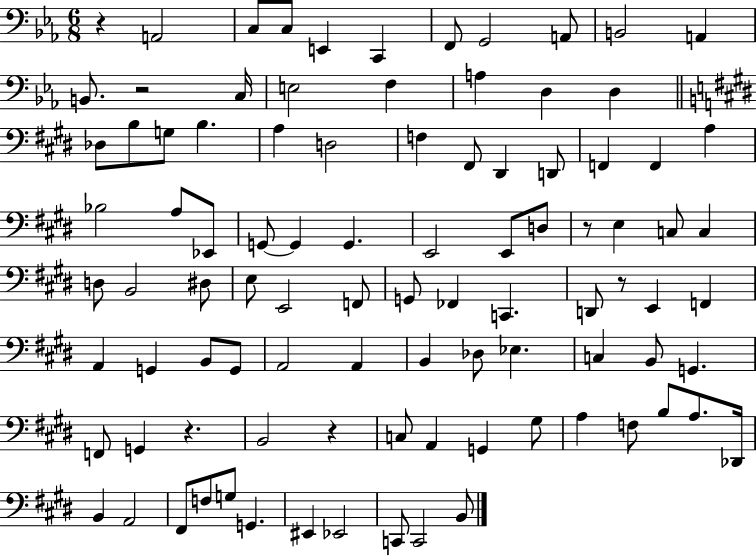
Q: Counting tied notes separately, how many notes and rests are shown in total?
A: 95